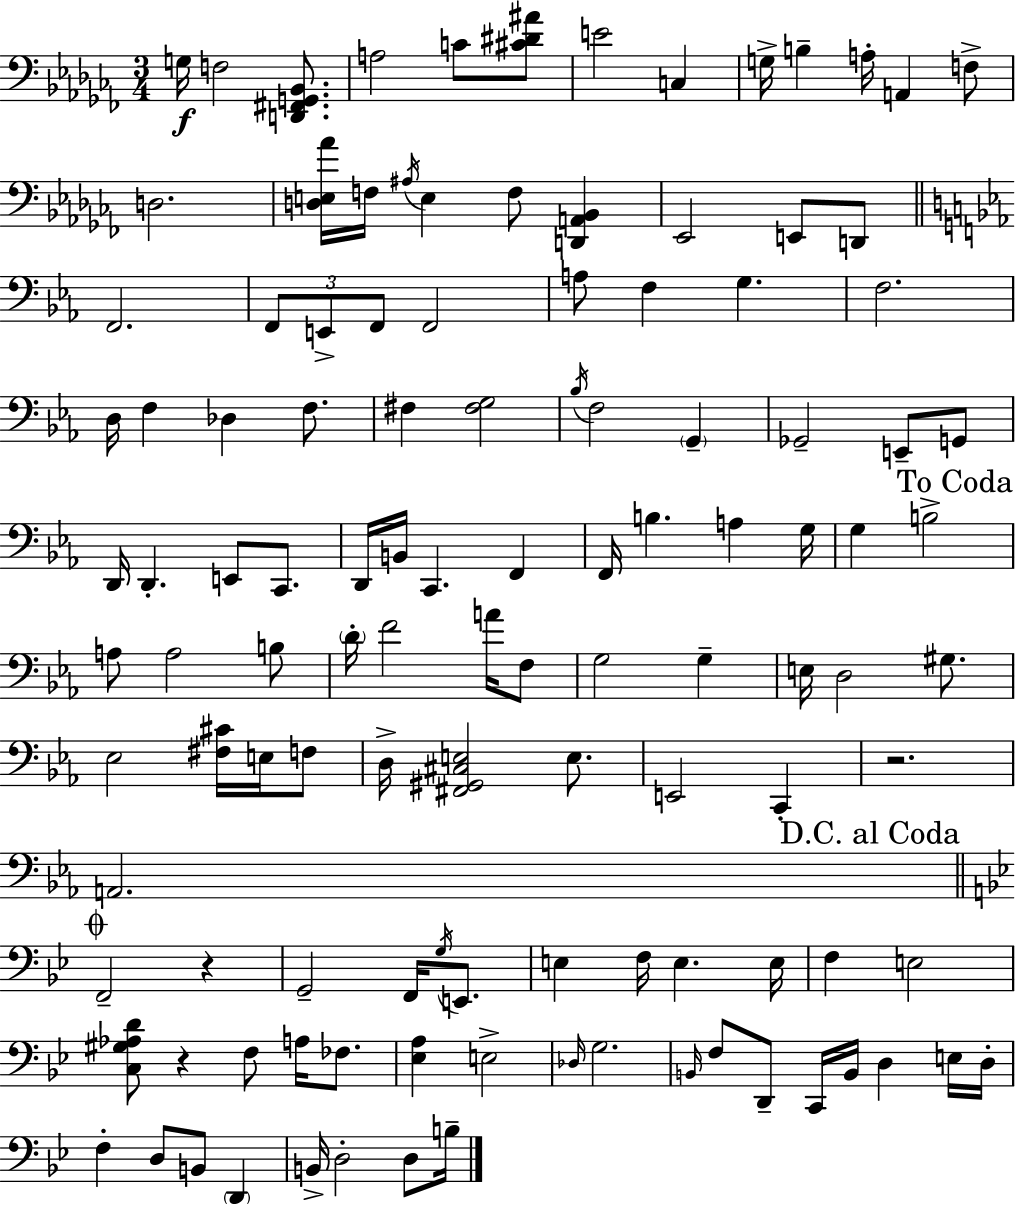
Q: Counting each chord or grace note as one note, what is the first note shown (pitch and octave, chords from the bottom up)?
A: G3